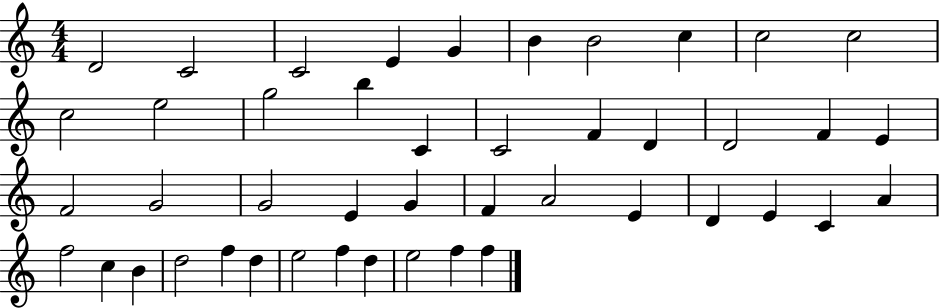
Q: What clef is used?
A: treble